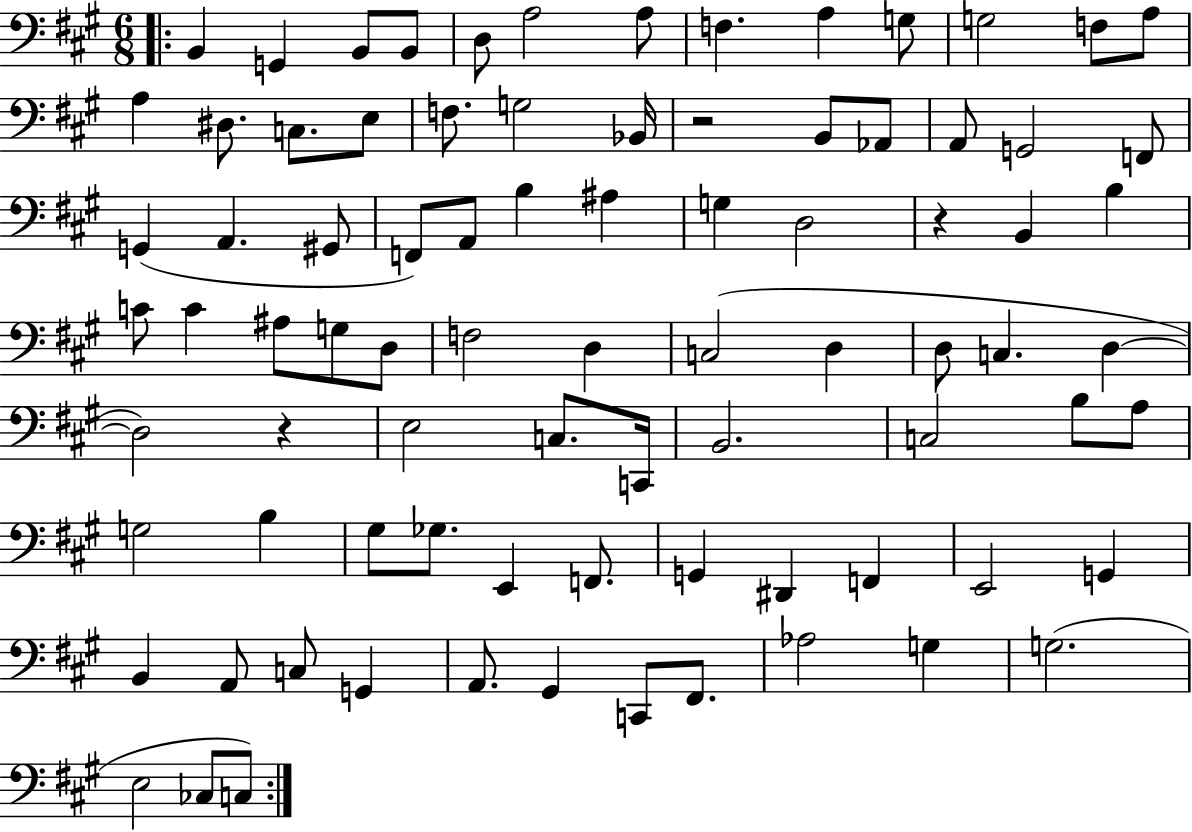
{
  \clef bass
  \numericTimeSignature
  \time 6/8
  \key a \major
  \repeat volta 2 { \bar ".|:" b,4 g,4 b,8 b,8 | d8 a2 a8 | f4. a4 g8 | g2 f8 a8 | \break a4 dis8. c8. e8 | f8. g2 bes,16 | r2 b,8 aes,8 | a,8 g,2 f,8 | \break g,4( a,4. gis,8 | f,8) a,8 b4 ais4 | g4 d2 | r4 b,4 b4 | \break c'8 c'4 ais8 g8 d8 | f2 d4 | c2( d4 | d8 c4. d4~ | \break d2) r4 | e2 c8. c,16 | b,2. | c2 b8 a8 | \break g2 b4 | gis8 ges8. e,4 f,8. | g,4 dis,4 f,4 | e,2 g,4 | \break b,4 a,8 c8 g,4 | a,8. gis,4 c,8 fis,8. | aes2 g4 | g2.( | \break e2 ces8 c8) | }
}